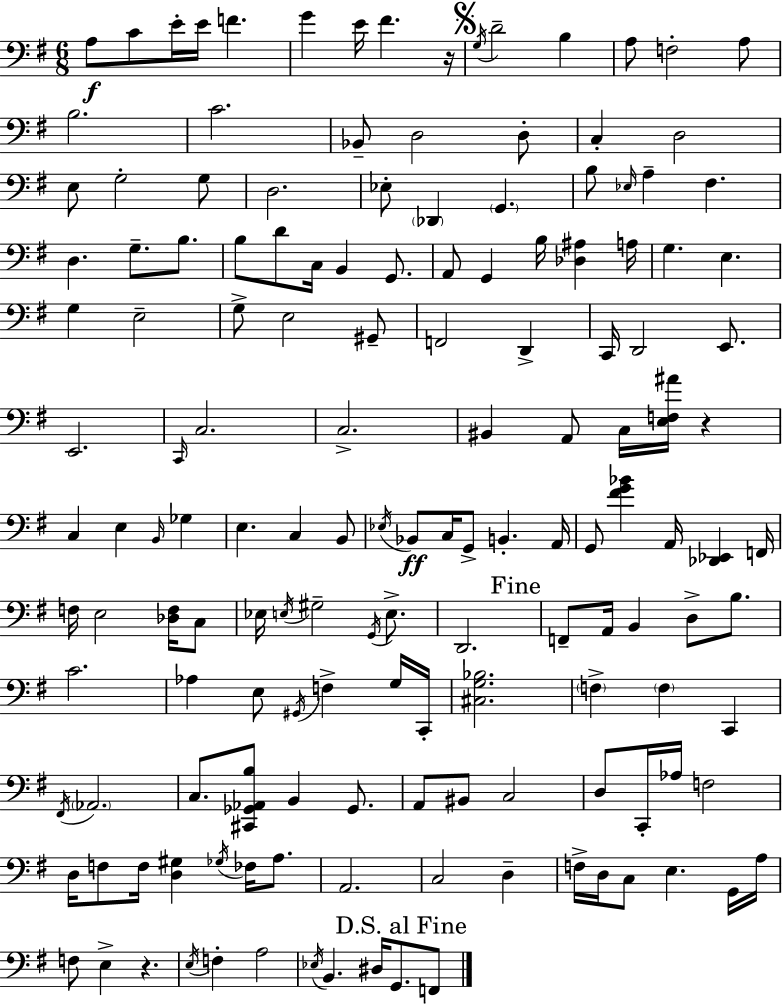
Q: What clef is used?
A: bass